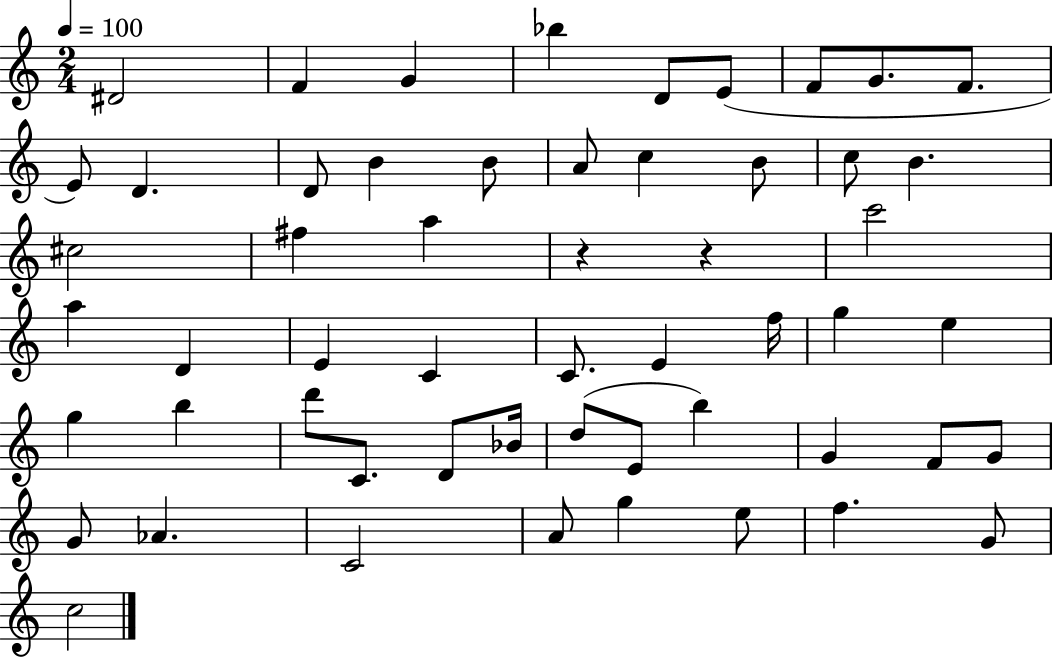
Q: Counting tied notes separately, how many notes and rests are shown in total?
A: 55